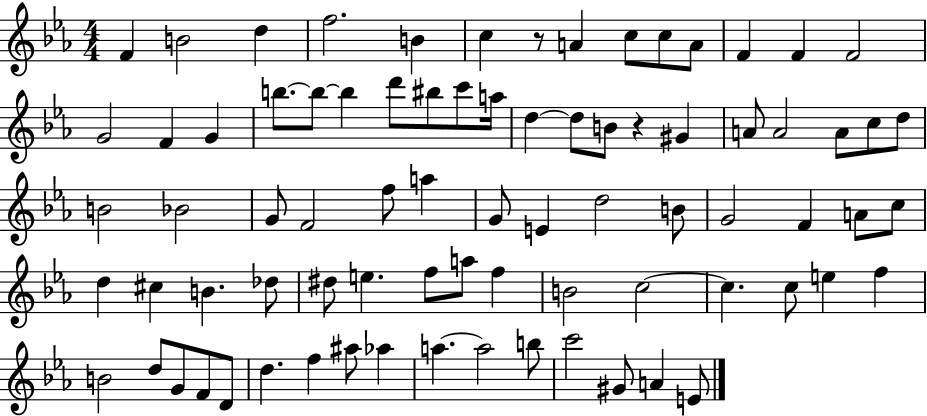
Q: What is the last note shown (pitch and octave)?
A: E4